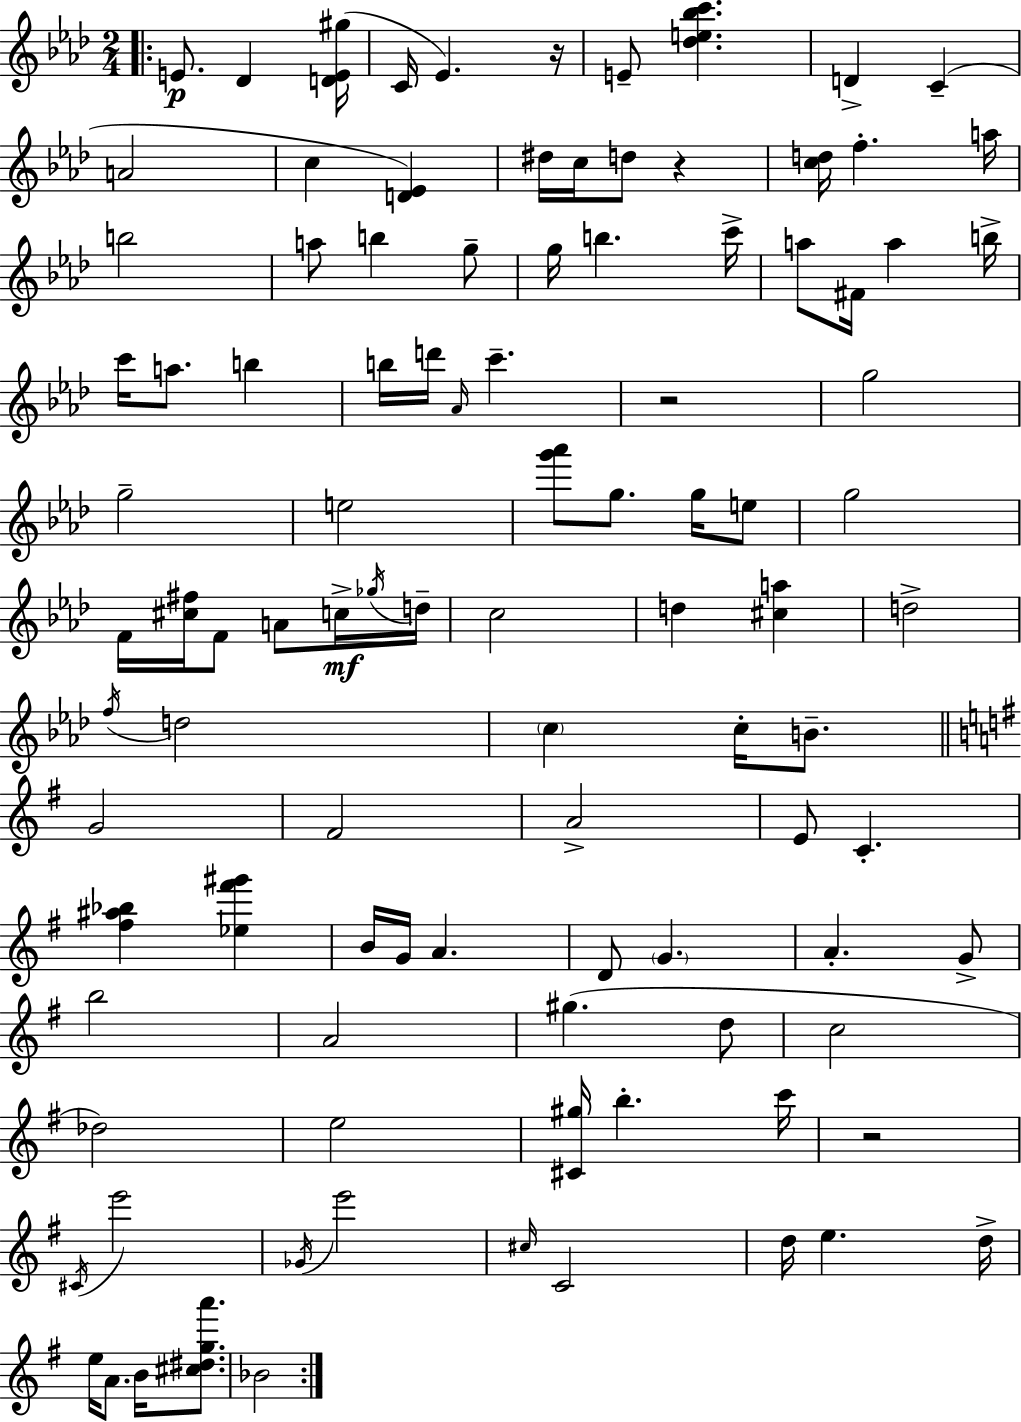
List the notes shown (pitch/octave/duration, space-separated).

E4/e. Db4/q [D4,E4,G#5]/s C4/s Eb4/q. R/s E4/e [Db5,E5,Bb5,C6]/q. D4/q C4/q A4/h C5/q [D4,Eb4]/q D#5/s C5/s D5/e R/q [C5,D5]/s F5/q. A5/s B5/h A5/e B5/q G5/e G5/s B5/q. C6/s A5/e F#4/s A5/q B5/s C6/s A5/e. B5/q B5/s D6/s {Ab4/s} C6/q. R/h G5/h G5/h E5/h [G6,Ab6]/e G5/e. G5/s E5/e G5/h F4/s [C#5,F#5]/s F4/e A4/e C5/s {Gb5/s} D5/s C5/h D5/q [C#5,A5]/q D5/h {F5/s} D5/h C5/q C5/s B4/e. G4/h F#4/h A4/h E4/e C4/q. [F#5,A#5,Bb5]/q [Eb5,F#6,G#6]/q B4/s G4/s A4/q. D4/e G4/q. A4/q. G4/e B5/h A4/h G#5/q. D5/e C5/h Db5/h E5/h [C#4,G#5]/s B5/q. C6/s R/h {C#4/s} E6/h {Gb4/s} E6/h {C#5/s} C4/h D5/s E5/q. D5/s E5/s A4/e. B4/s [C#5,D#5,G5,A6]/e. Bb4/h